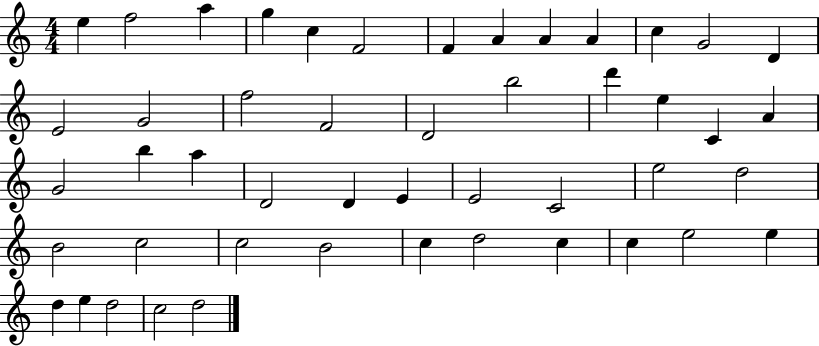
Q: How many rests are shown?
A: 0